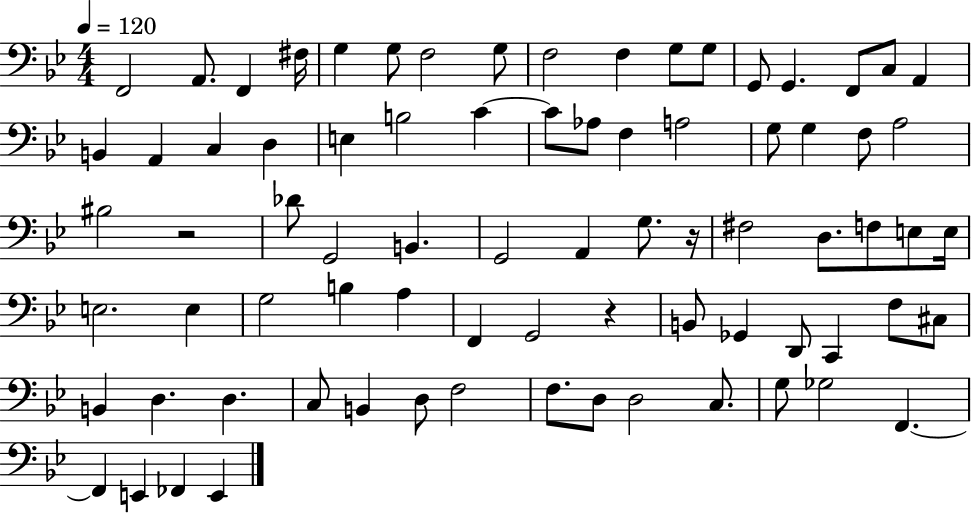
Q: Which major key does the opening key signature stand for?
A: Bb major